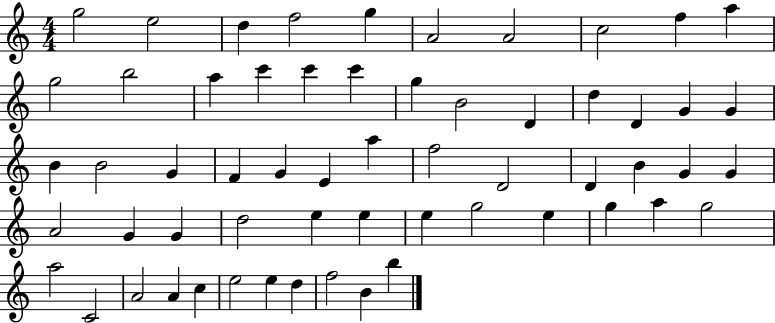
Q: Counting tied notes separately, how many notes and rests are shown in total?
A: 59